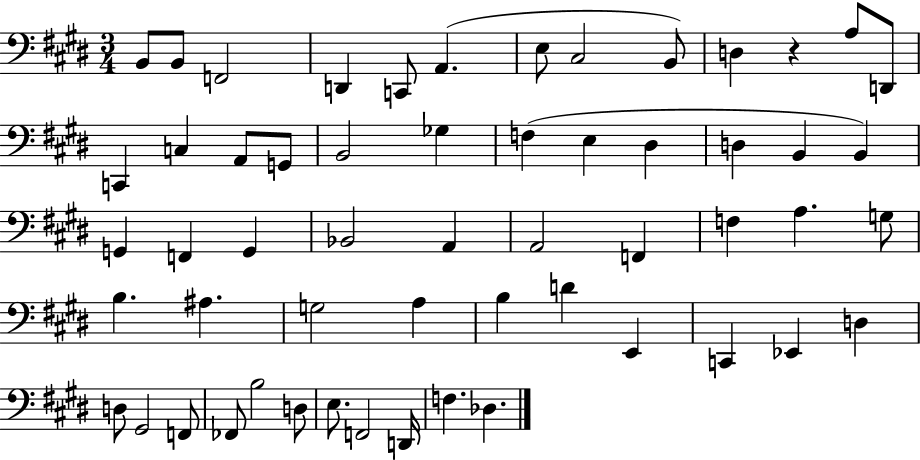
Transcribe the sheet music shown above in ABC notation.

X:1
T:
M:3/4
L:1/8
K:E clef=bass
B,, B,, =F,,4 | =D,,2 =C,, (A,,3 | E, C,4 B,,) | =D,2 z2 A, =D,, |
=C,,2 =C,2 A,, =G,, | B,,4 _G,2 | (=F,2 E,2 D,2 | =D,2 B,,2 B,,2) |
=G,,2 =F,,2 =G,,2 | _B,,4 A,,2 | A,,4 =F,,2 | =F,2 A,3 =G, |
B,3 ^A,3 | =G,4 A,2 | B,2 =D2 E,,2 | =C,,2 _E,,2 =D,2 |
=D, G,,4 =F,, | _F,, B,4 =D, | E,3/2 =F,,4 =D,,/2 | =F,3 _D,3 |]